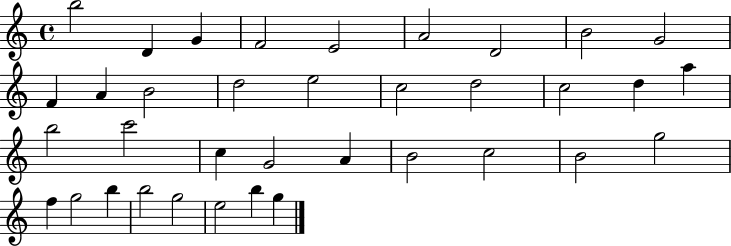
B5/h D4/q G4/q F4/h E4/h A4/h D4/h B4/h G4/h F4/q A4/q B4/h D5/h E5/h C5/h D5/h C5/h D5/q A5/q B5/h C6/h C5/q G4/h A4/q B4/h C5/h B4/h G5/h F5/q G5/h B5/q B5/h G5/h E5/h B5/q G5/q